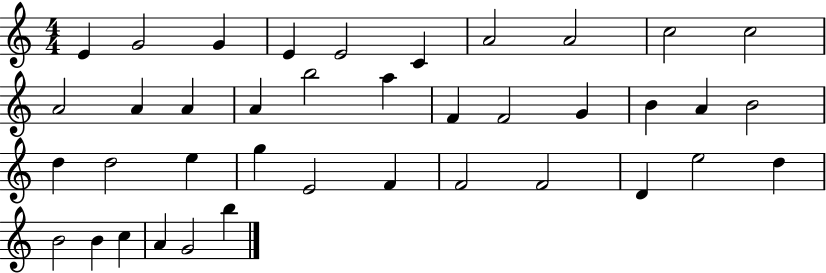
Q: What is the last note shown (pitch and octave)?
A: B5